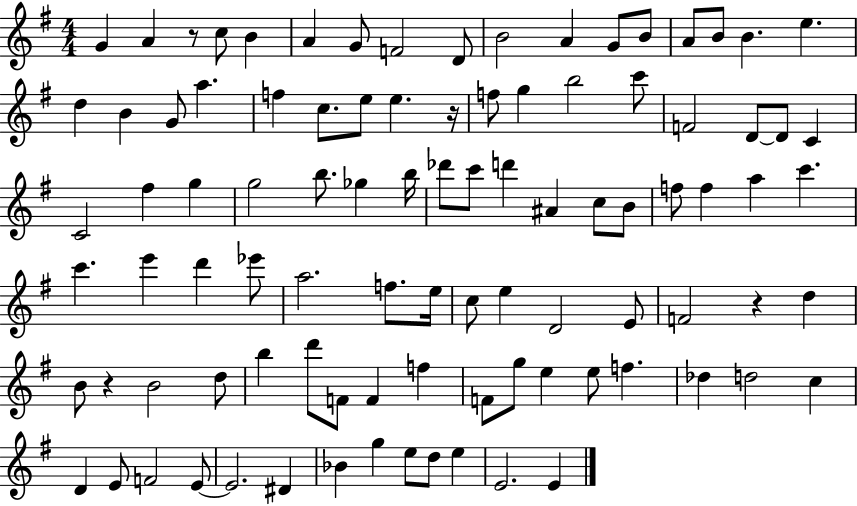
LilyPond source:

{
  \clef treble
  \numericTimeSignature
  \time 4/4
  \key g \major
  g'4 a'4 r8 c''8 b'4 | a'4 g'8 f'2 d'8 | b'2 a'4 g'8 b'8 | a'8 b'8 b'4. e''4. | \break d''4 b'4 g'8 a''4. | f''4 c''8. e''8 e''4. r16 | f''8 g''4 b''2 c'''8 | f'2 d'8~ d'8 c'4 | \break c'2 fis''4 g''4 | g''2 b''8. ges''4 b''16 | des'''8 c'''8 d'''4 ais'4 c''8 b'8 | f''8 f''4 a''4 c'''4. | \break c'''4. e'''4 d'''4 ees'''8 | a''2. f''8. e''16 | c''8 e''4 d'2 e'8 | f'2 r4 d''4 | \break b'8 r4 b'2 d''8 | b''4 d'''8 f'8 f'4 f''4 | f'8 g''8 e''4 e''8 f''4. | des''4 d''2 c''4 | \break d'4 e'8 f'2 e'8~ | e'2. dis'4 | bes'4 g''4 e''8 d''8 e''4 | e'2. e'4 | \break \bar "|."
}